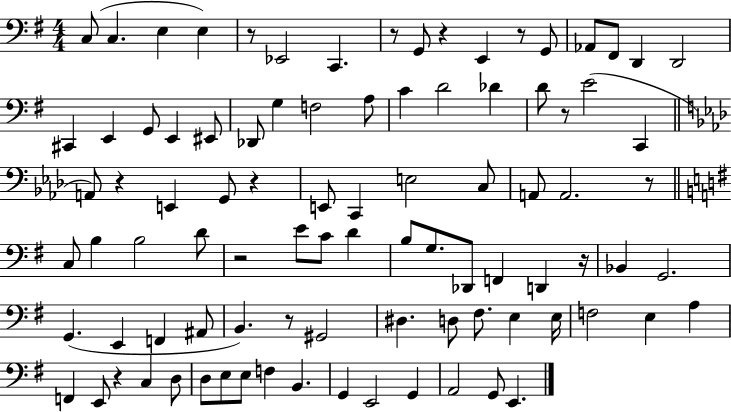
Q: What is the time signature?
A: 4/4